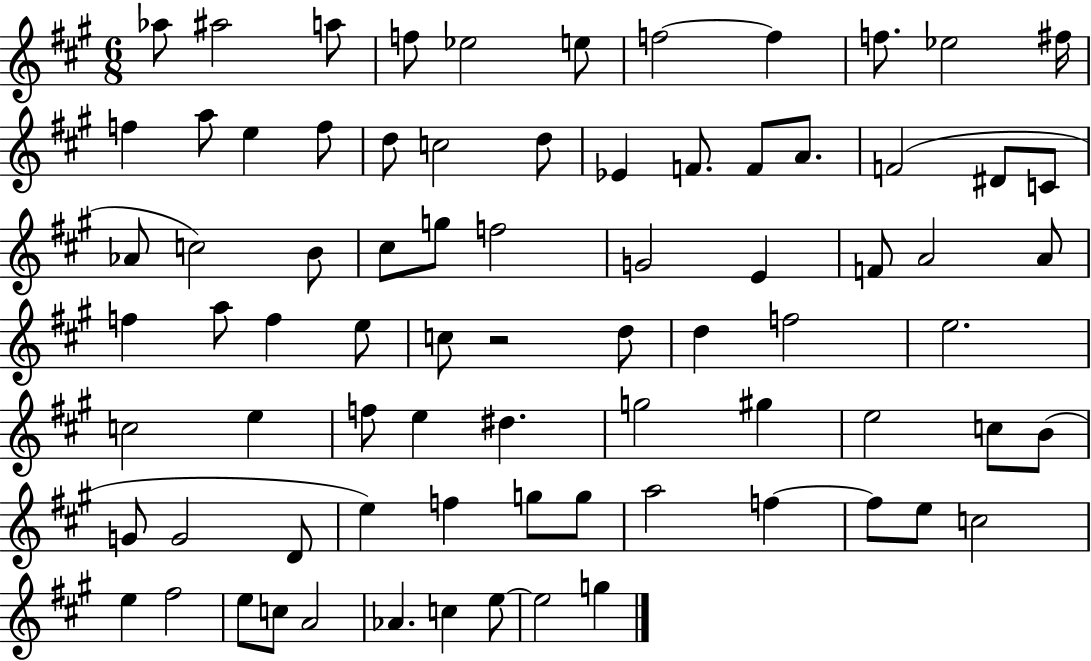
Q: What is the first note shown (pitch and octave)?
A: Ab5